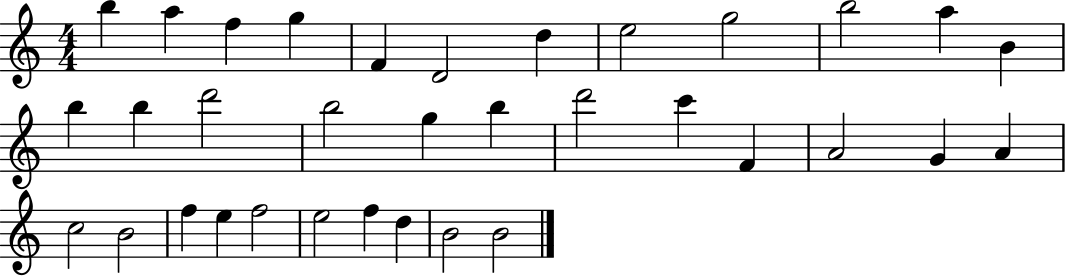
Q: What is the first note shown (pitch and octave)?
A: B5